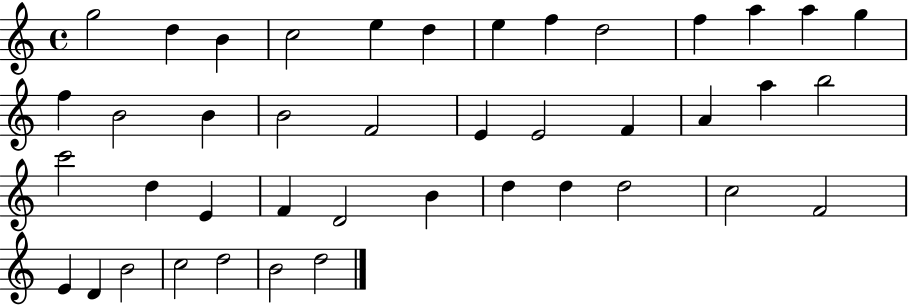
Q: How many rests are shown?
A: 0